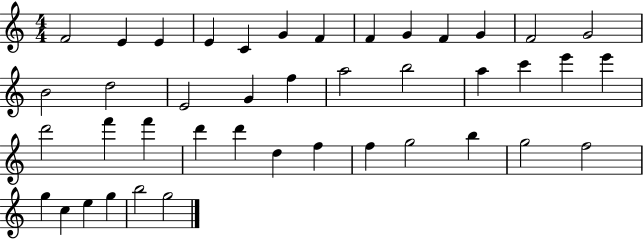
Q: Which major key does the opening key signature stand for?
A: C major